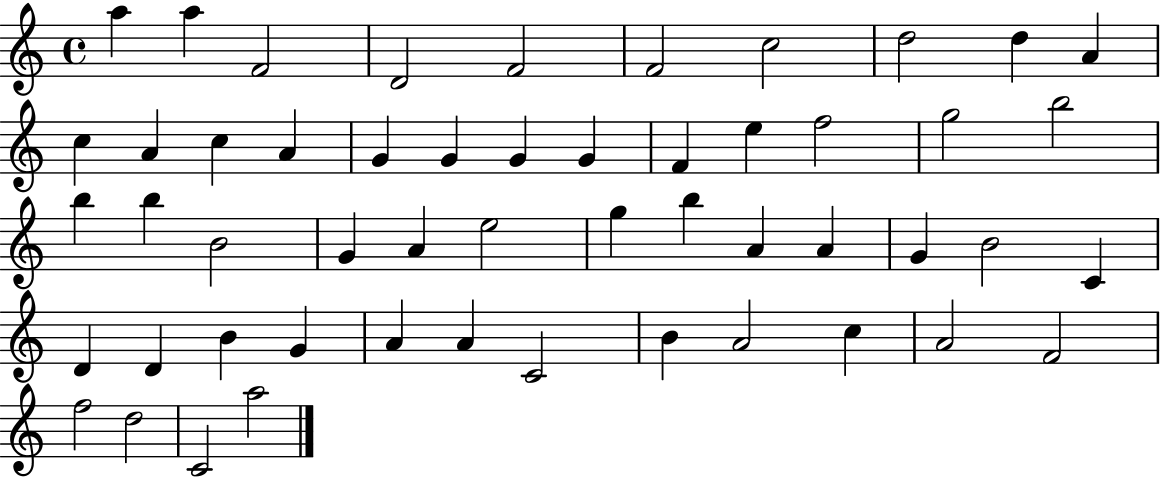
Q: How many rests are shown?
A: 0